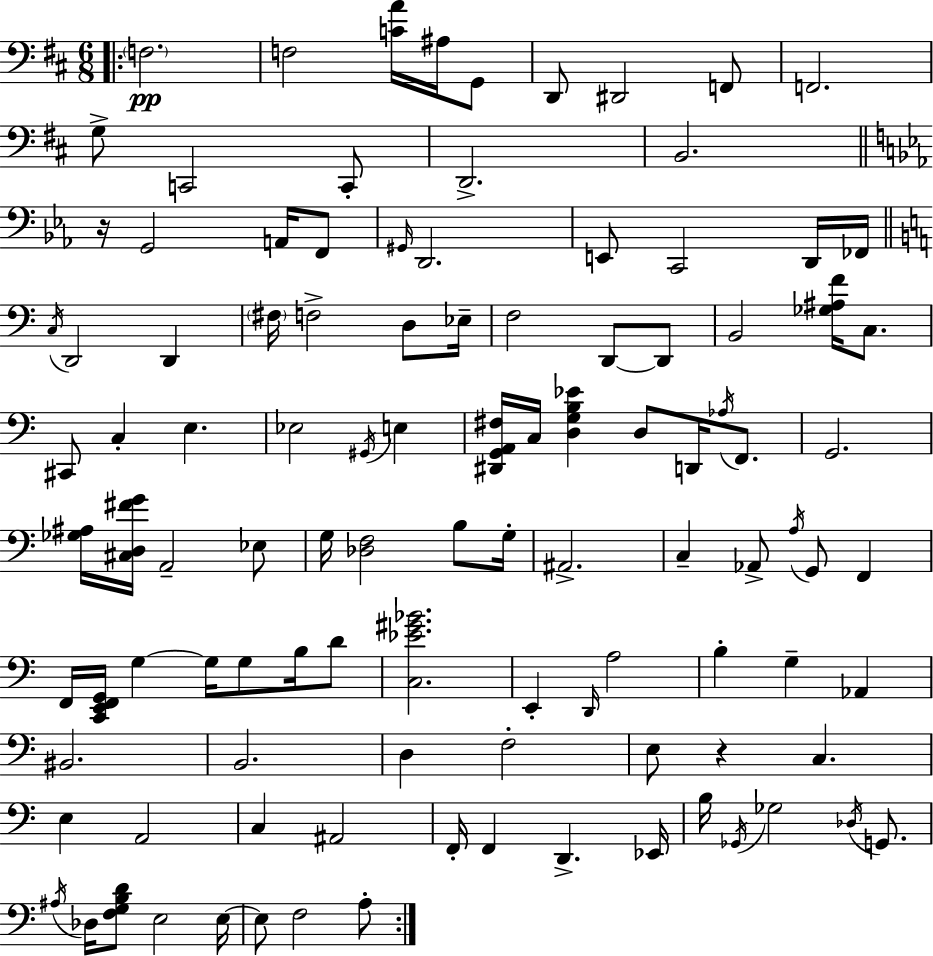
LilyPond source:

{
  \clef bass
  \numericTimeSignature
  \time 6/8
  \key d \major
  \repeat volta 2 { \bar ".|:" \parenthesize f2.\pp | f2 <c' a'>16 ais16 g,8 | d,8 dis,2 f,8 | f,2. | \break g8-> c,2 c,8-. | d,2.-> | b,2. | \bar "||" \break \key ees \major r16 g,2 a,16 f,8 | \grace { gis,16 } d,2. | e,8 c,2 d,16 fes,16 | \bar "||" \break \key c \major \acciaccatura { c16 } d,2 d,4 | \parenthesize fis16 f2-> d8 ees16-- | f2 d,8~ d,8 | b,2 <ges ais f'>16 c8. | \break cis,8 c4-. e4. | ees2 \acciaccatura { gis,16 } e4 | <dis, g, a, fis>16 c16 <d g b ees'>4 d8 d,16 \acciaccatura { aes16 } f,8. | g,2. | \break <ges ais>16 <cis d fis' g'>16 a,2-- ees8 | g16 <des f>2 b8 g16-. | ais,2.-> | c4-- aes,8-> \acciaccatura { a16 } g,8 f,4 | \break f,16 <c, e, f, g,>16 g4~ g16 g8 b16 d'8 | <c ees' gis' bes'>2. | e,4-. \grace { d,16 } a2 | b4-. g4-- aes,4 | \break bis,2. | b,2. | d4 f2-. | e8 r4 c4. | \break e4 a,2 | c4 ais,2 | f,16-. f,4 d,4.-> ees,16 | b16 \acciaccatura { ges,16 } ges2 \acciaccatura { des16 } g,8. | \break \acciaccatura { ais16 } des16 <f g b d'>8 e2 e16~ | e8 f2 a8-. | }
}